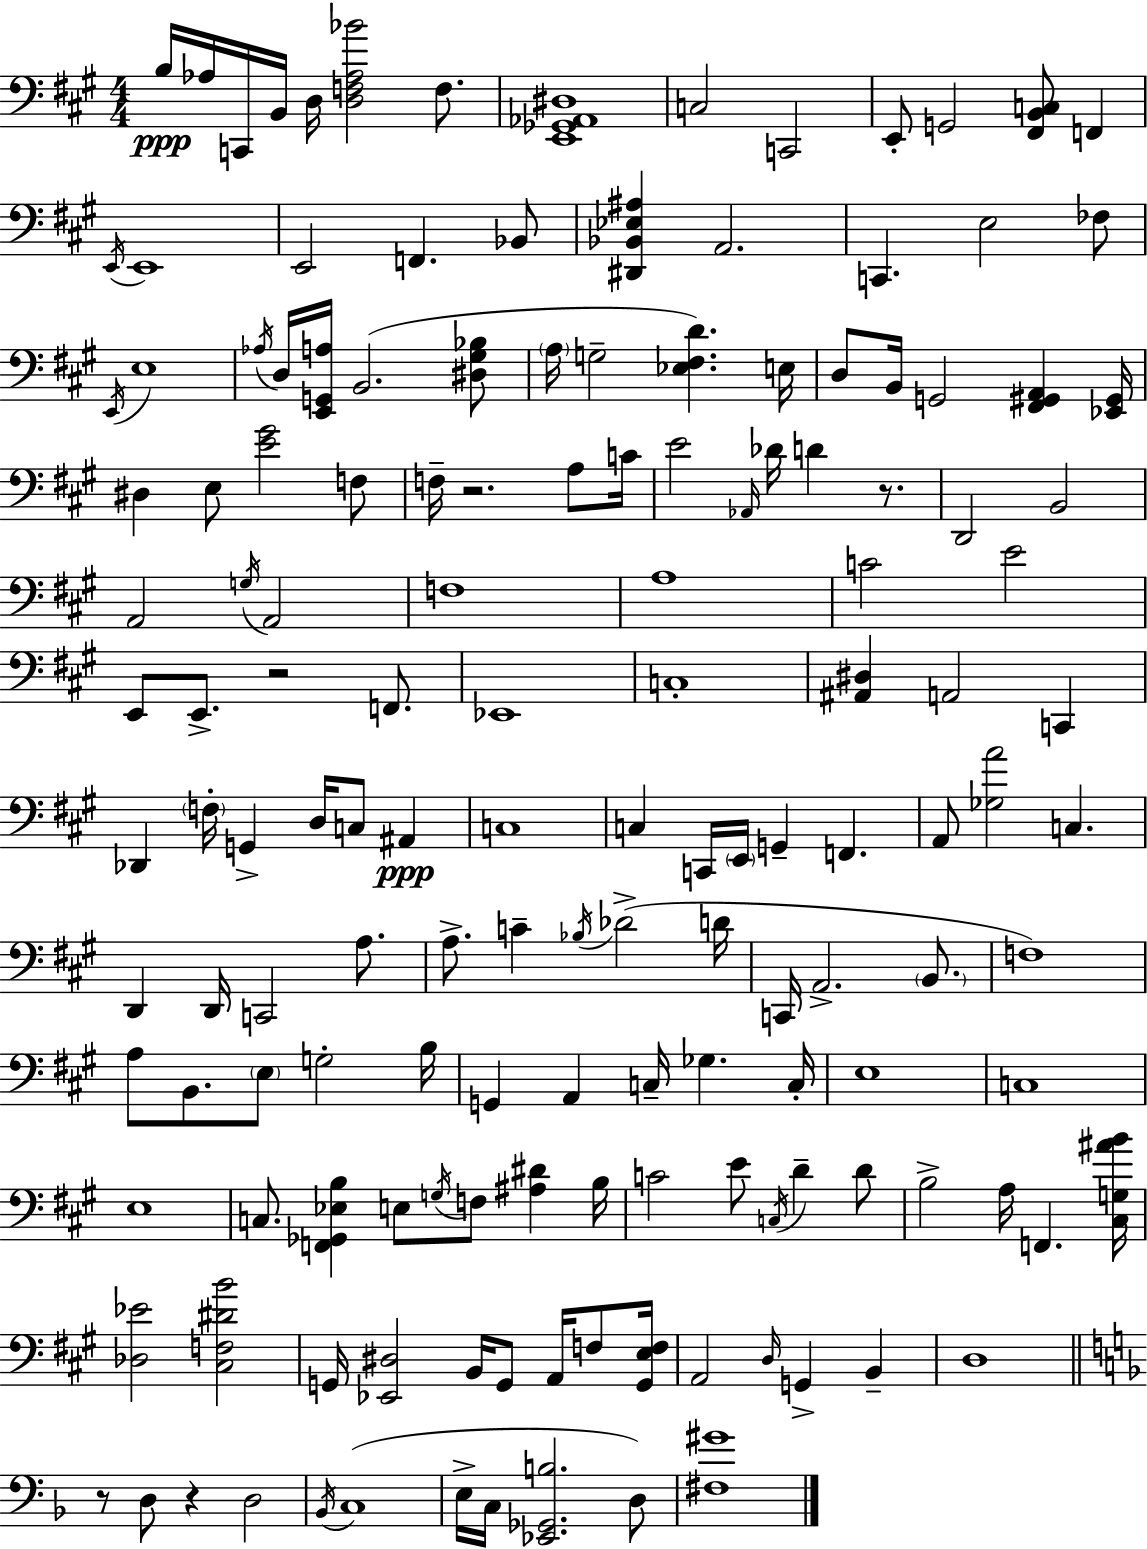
X:1
T:
M:4/4
L:1/8
K:A clef=bass
!ppp!B,/2 _A,/2 =C,,/2 B,,/2 D,/2 [D,=F,_A,_B]4 =F,3/2 | [E,,_G,,_A,,^D,]8 | =C,4 =C,,4 | .E,, =G,,4 [F,,B,,=C,] =F,,2 |
{/E,,/2} E,,8 | E,,4 =F,,3 _B,, | [^D,,_B,,_E,^A,]2 =A,,6 | =C,,3 E,4 _F, |
{/E,,/2} E,8 | {/_A,/2} D,/2 [E,,=G,,=A,]/2 (B,,6 [^D,^G,_B,] | A,/2 !tenuto!=G,4 [_E,F,D]3) =E,/2 | D, B,,/2 =G,,4 [F,,^G,,A,,]2 [_E,,^G,,]/2 |
^D,2 E, [EG]4 =F, | !tenuto!=F,/2 z6 A, =C/2 | E4 {_A,,/2} _D/2 =D2 z3/2 | D,,4 B,,4 |
A,,4 {/=G,/2} A,,4 | =F,8 | A,8 | =C4 E4 |
E,, !accent!E,,3/2 z4 =F,,3/2 | _E,,8 | .=C,8 | [^A,,^D,]2 =A,,4 =C,,2 |
_D,,2 .=F,/2 !accent!=G,,2 =D,/2 =C, !ppp!^A,,2 | =C,8 | =C,2 =C,,/2 E,,/2 !tenuto!=G,,2 =F,,3 | A,, [_G,A]4 =C,3 |
D,,2 D,,/2 =C,,4 A,3/2 | !accent!A,3/2 !tenuto!=C2 {/_B,/2} (!accent!_D4 =D/2 | =C,,/2 !accent!A,,6 B,,3/2 | =F,8) |
A, B,,3/2 E, .=G,4 B,/2 | =G,,2 A,,2 !tenuto!=C,/2 _G,3 .=C,/2 | E,8 | =C,8 |
E,8 | =C,3/2 [=F,,_G,,_E,B,]2 =E, {/=G,/2} =F, [^A,^D]2 B,/2 | =C4 E {/=C,/2} !tenuto!D2 D | !accent!B,4 A,/2 =F,,3 [C,=G,^AB]/2 |
[_D,_E]4 [C,=F,^DB]4 | =G,,/2 [_E,,^D,]4 B,,/2 =G,, A,,/2 =F, [=G,,=E,=F,]/2 | A,,4 {D,/2} !accent!=G,,2 !tenuto!B,,2 | D,8 ||
K:F clef=bass
z D, z2 D,4 | {/B,,/2} (C,8 | !accent!E,/2 C,/2 [_E,,_G,,=B,]6 D,) | [^F,^G]8 |]